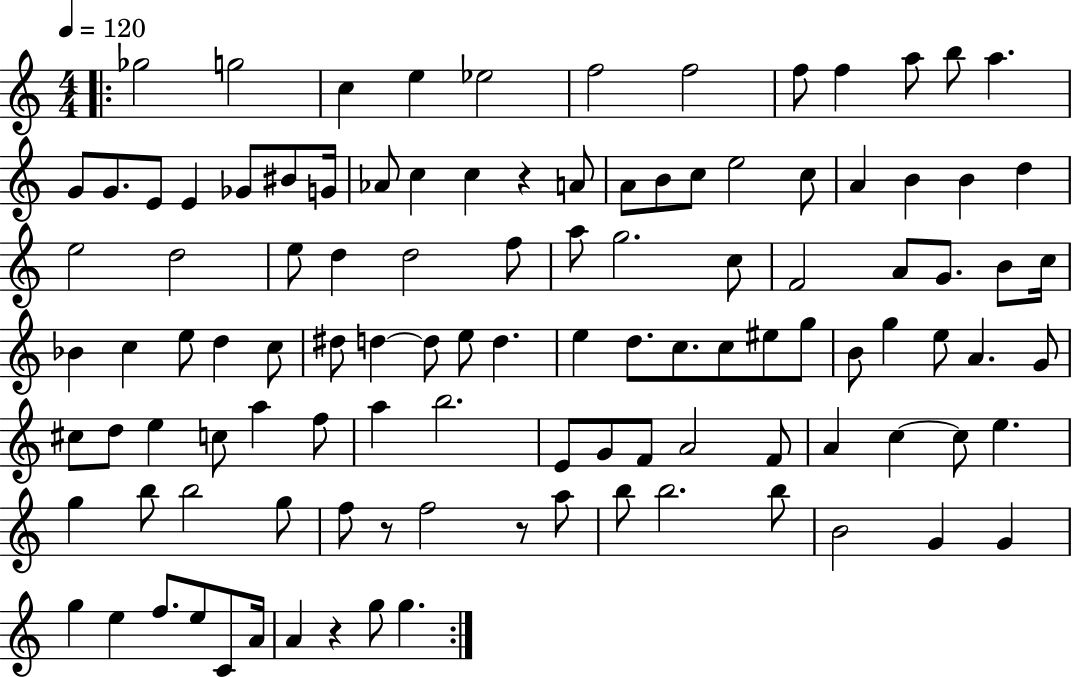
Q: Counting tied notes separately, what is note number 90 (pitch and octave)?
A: F5